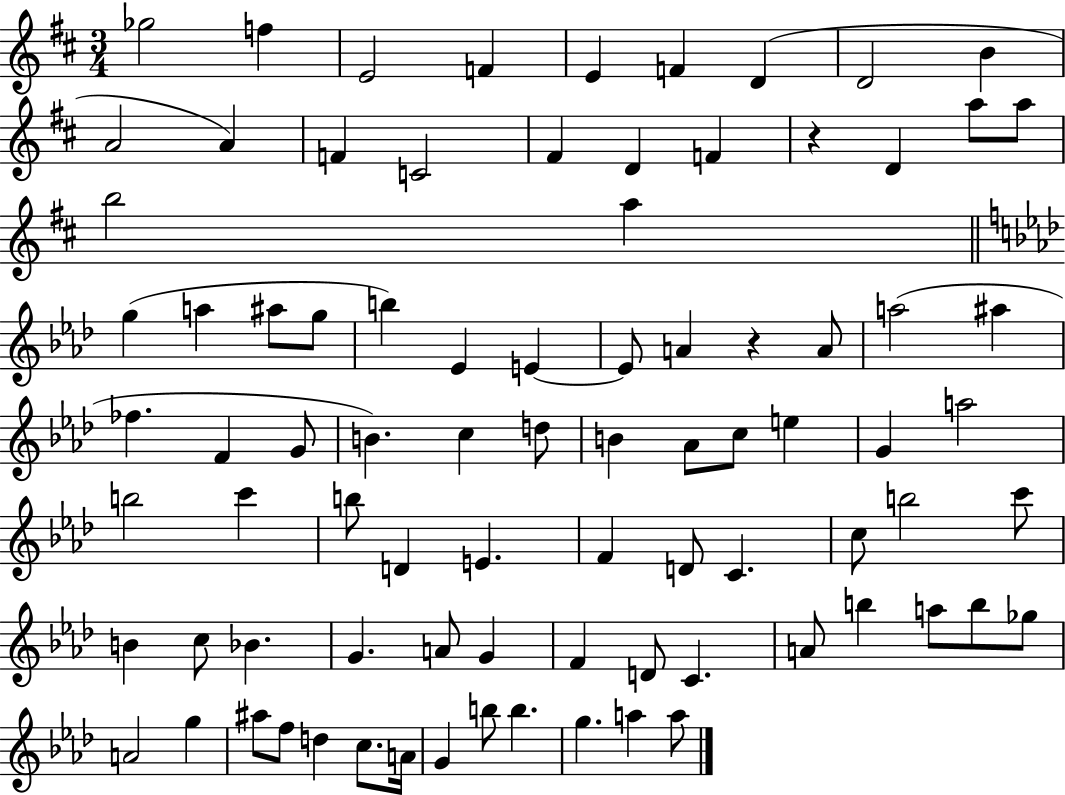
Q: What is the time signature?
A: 3/4